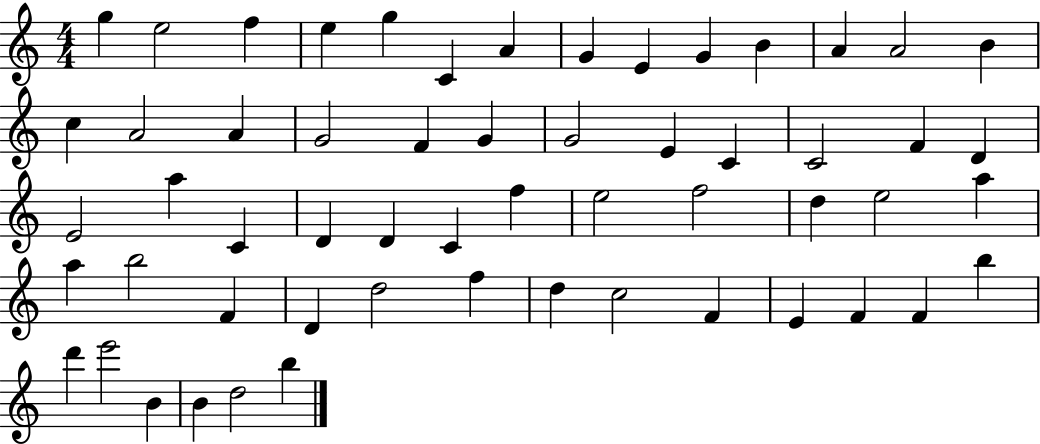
X:1
T:
M:4/4
L:1/8
K:C
g2 e4 f2 | e2 g2 C2 A2 | G2 E2 G2 B2 | A2 A4 B2 |
c2 A4 A2 | G4 F2 G2 | G4 E2 C2 | C4 F2 D2 |
E4 a2 C2 | D2 D2 C2 f2 | e4 f4 | d2 e4 a2 |
a2 b4 F2 | D2 d4 f2 | d2 c4 F2 | E2 F2 F2 b2 |
d'2 e'4 B2 | B2 d4 b2 |]